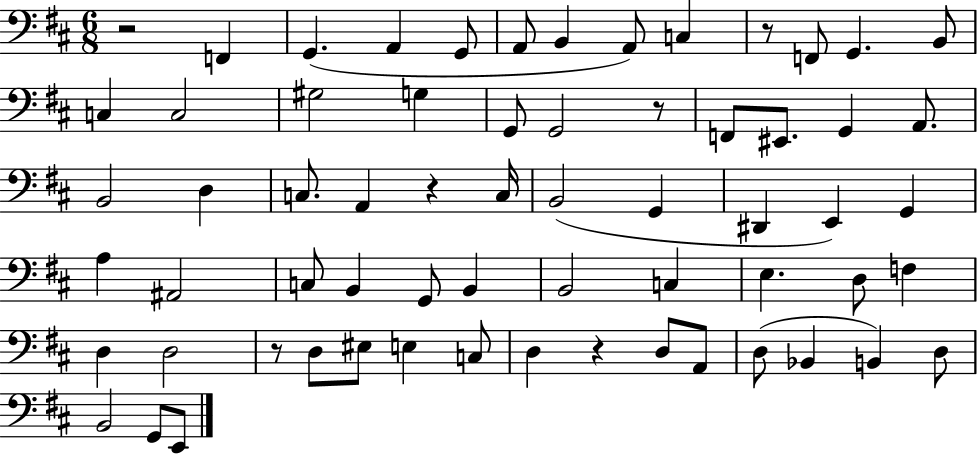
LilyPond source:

{
  \clef bass
  \numericTimeSignature
  \time 6/8
  \key d \major
  r2 f,4 | g,4.( a,4 g,8 | a,8 b,4 a,8) c4 | r8 f,8 g,4. b,8 | \break c4 c2 | gis2 g4 | g,8 g,2 r8 | f,8 eis,8. g,4 a,8. | \break b,2 d4 | c8. a,4 r4 c16 | b,2( g,4 | dis,4 e,4) g,4 | \break a4 ais,2 | c8 b,4 g,8 b,4 | b,2 c4 | e4. d8 f4 | \break d4 d2 | r8 d8 eis8 e4 c8 | d4 r4 d8 a,8 | d8( bes,4 b,4) d8 | \break b,2 g,8 e,8 | \bar "|."
}